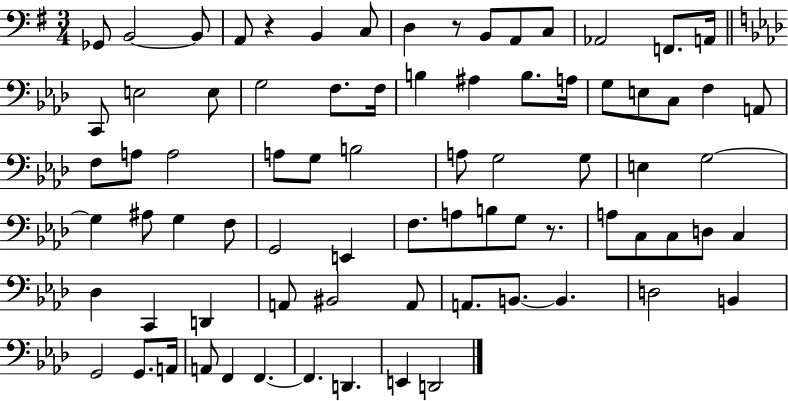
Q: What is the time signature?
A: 3/4